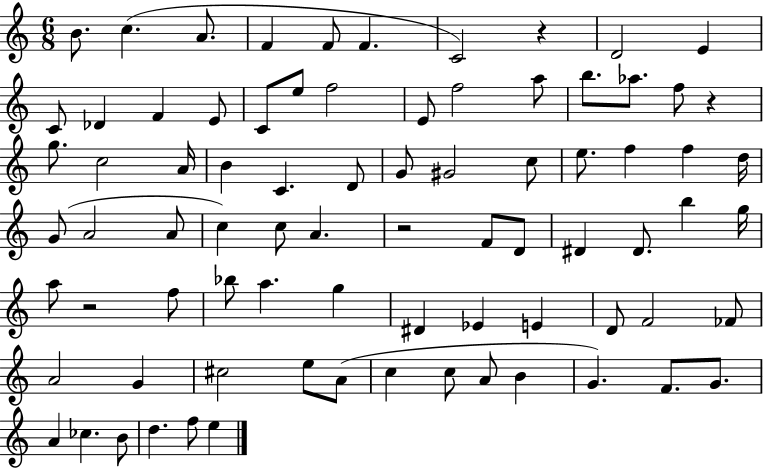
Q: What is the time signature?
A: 6/8